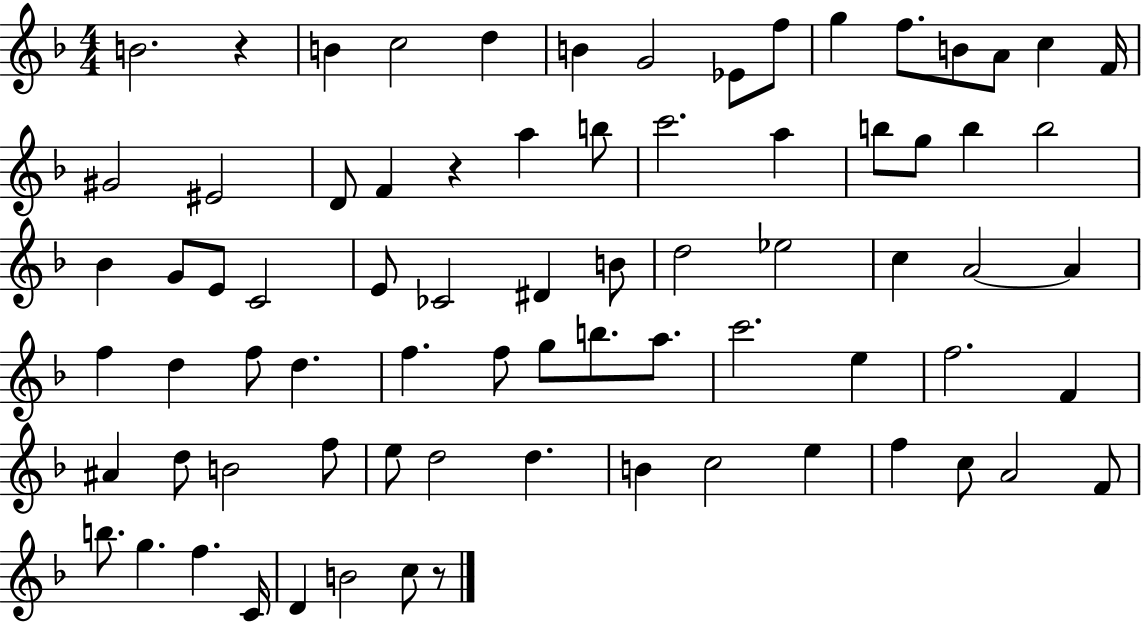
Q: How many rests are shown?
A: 3